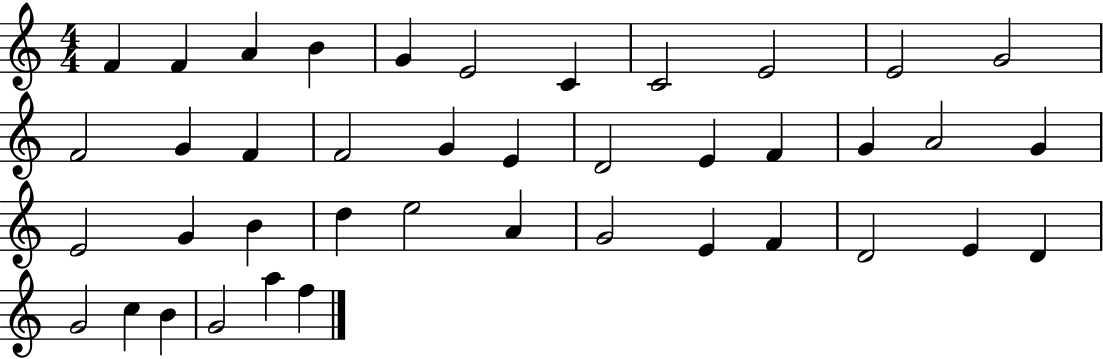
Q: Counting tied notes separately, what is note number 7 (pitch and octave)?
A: C4